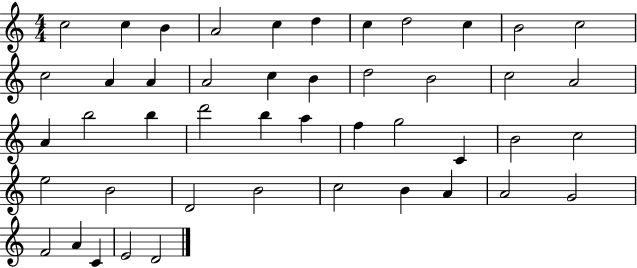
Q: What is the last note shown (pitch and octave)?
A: D4